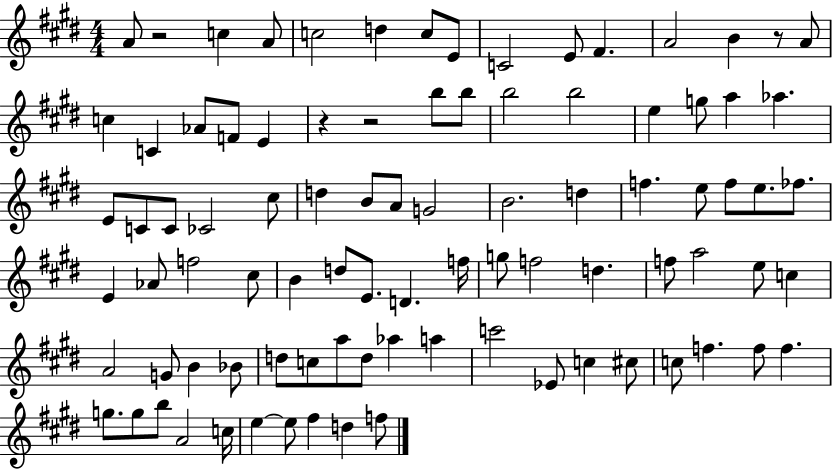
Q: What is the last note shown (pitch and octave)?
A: F5